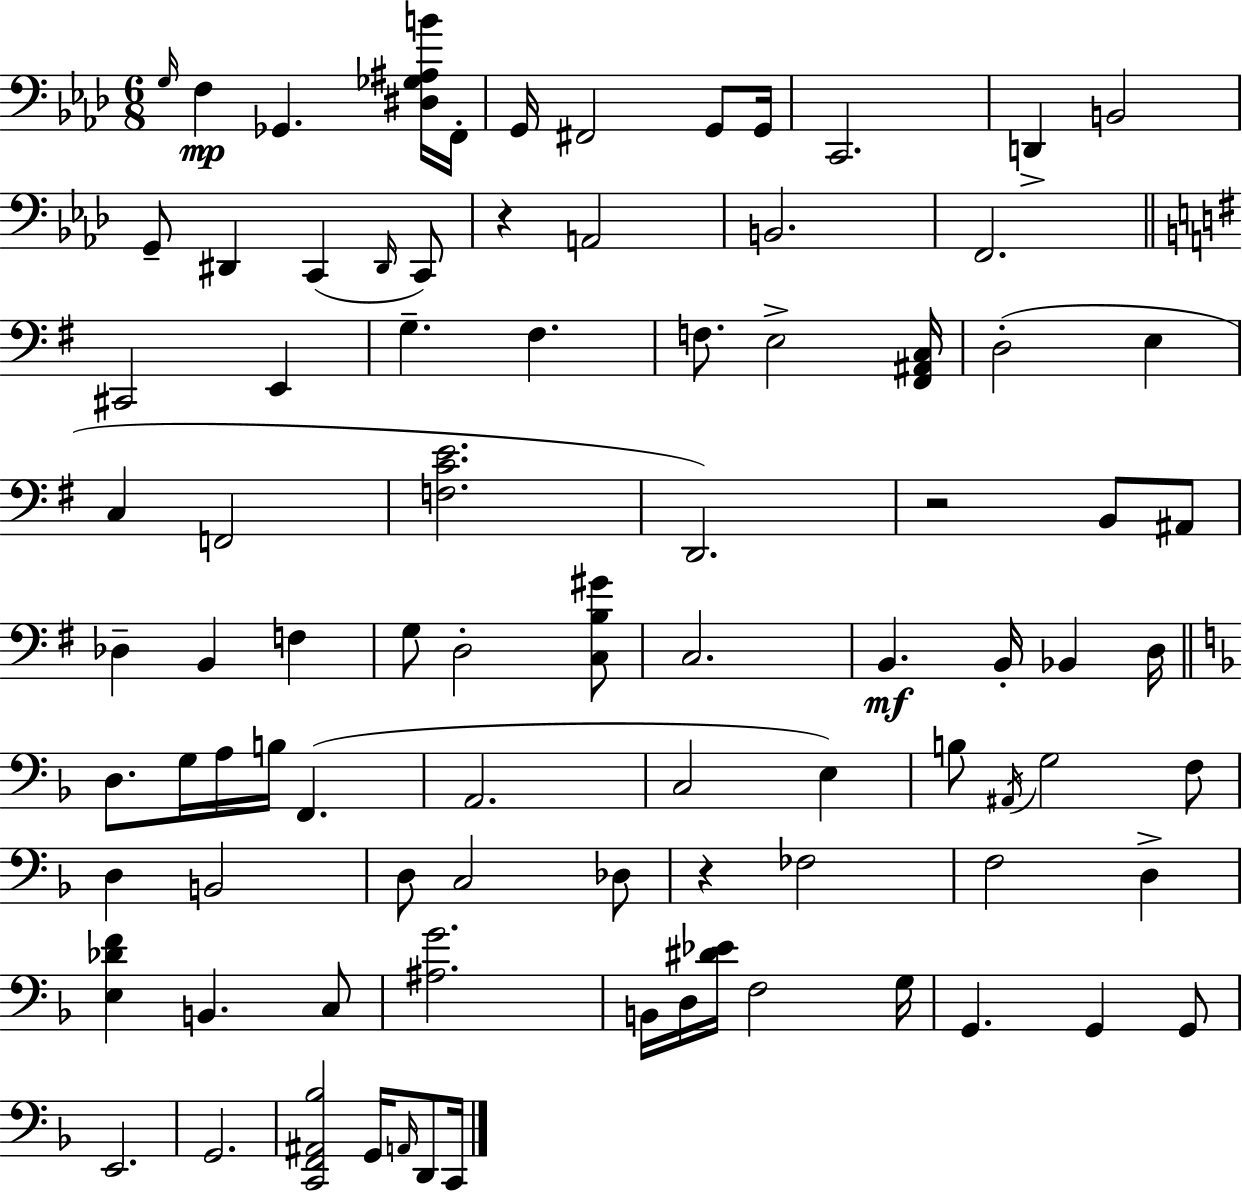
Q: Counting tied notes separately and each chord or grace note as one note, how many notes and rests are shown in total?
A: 88